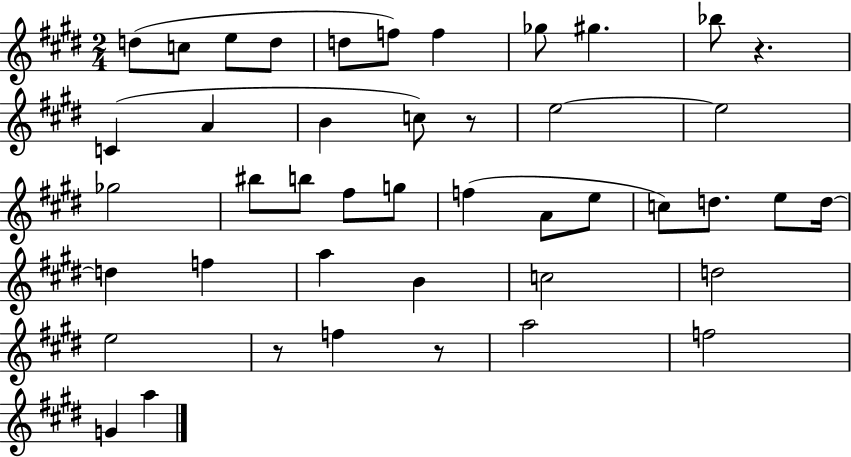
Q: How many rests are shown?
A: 4